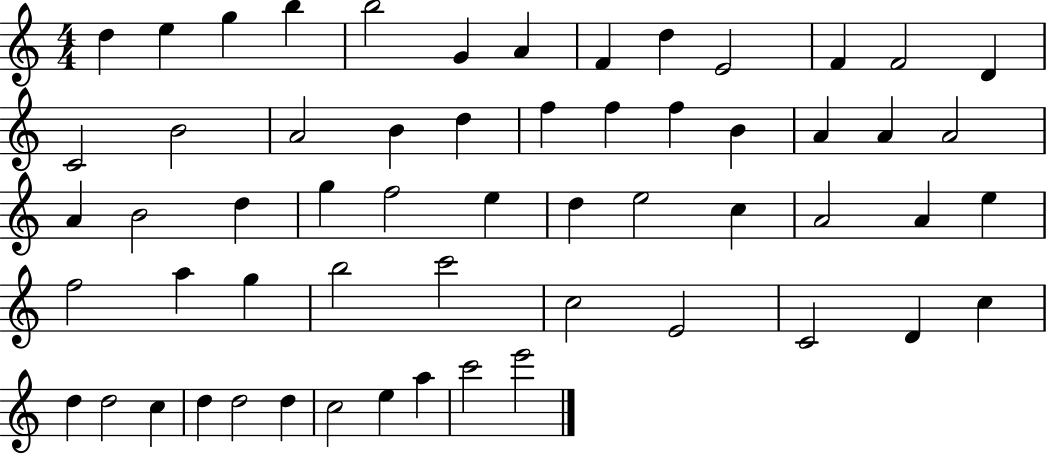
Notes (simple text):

D5/q E5/q G5/q B5/q B5/h G4/q A4/q F4/q D5/q E4/h F4/q F4/h D4/q C4/h B4/h A4/h B4/q D5/q F5/q F5/q F5/q B4/q A4/q A4/q A4/h A4/q B4/h D5/q G5/q F5/h E5/q D5/q E5/h C5/q A4/h A4/q E5/q F5/h A5/q G5/q B5/h C6/h C5/h E4/h C4/h D4/q C5/q D5/q D5/h C5/q D5/q D5/h D5/q C5/h E5/q A5/q C6/h E6/h